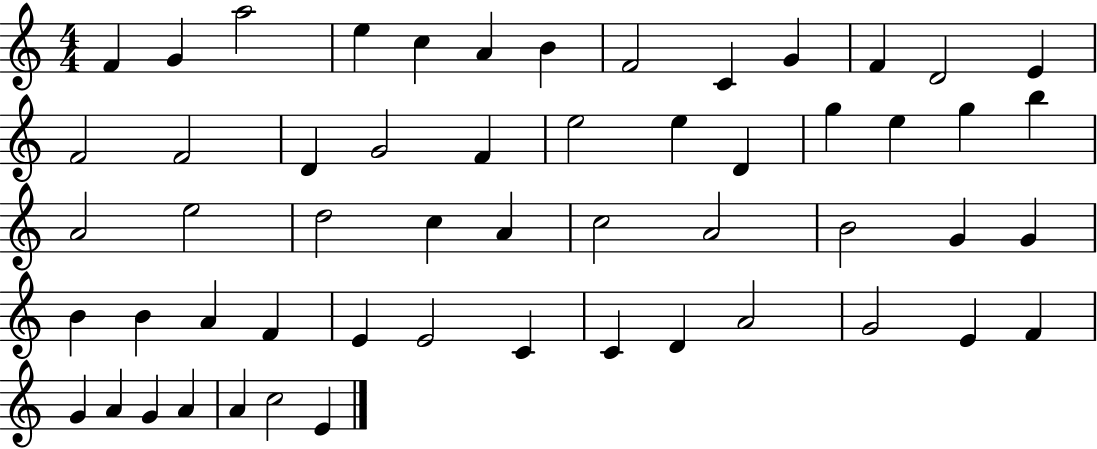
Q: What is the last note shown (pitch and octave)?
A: E4